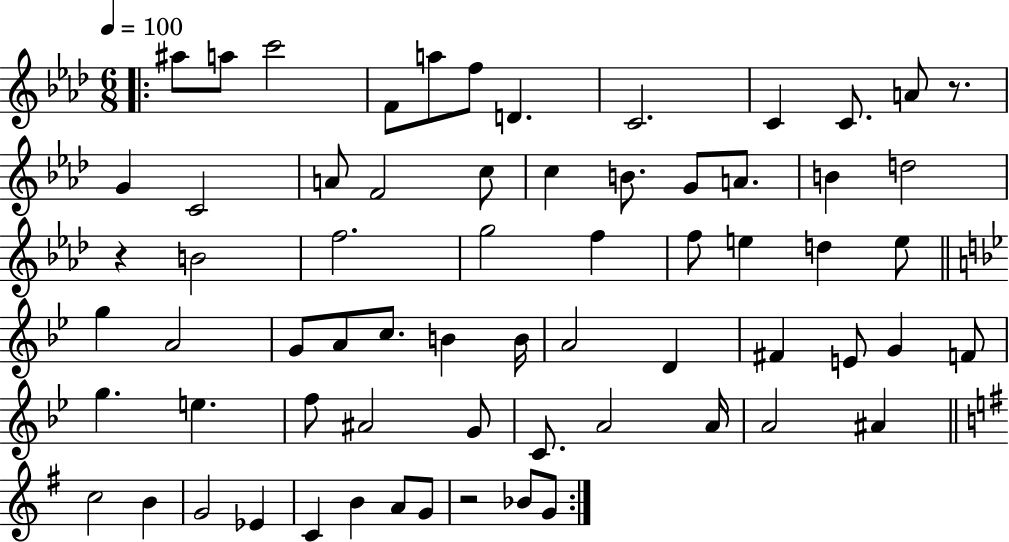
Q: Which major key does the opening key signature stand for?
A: Ab major